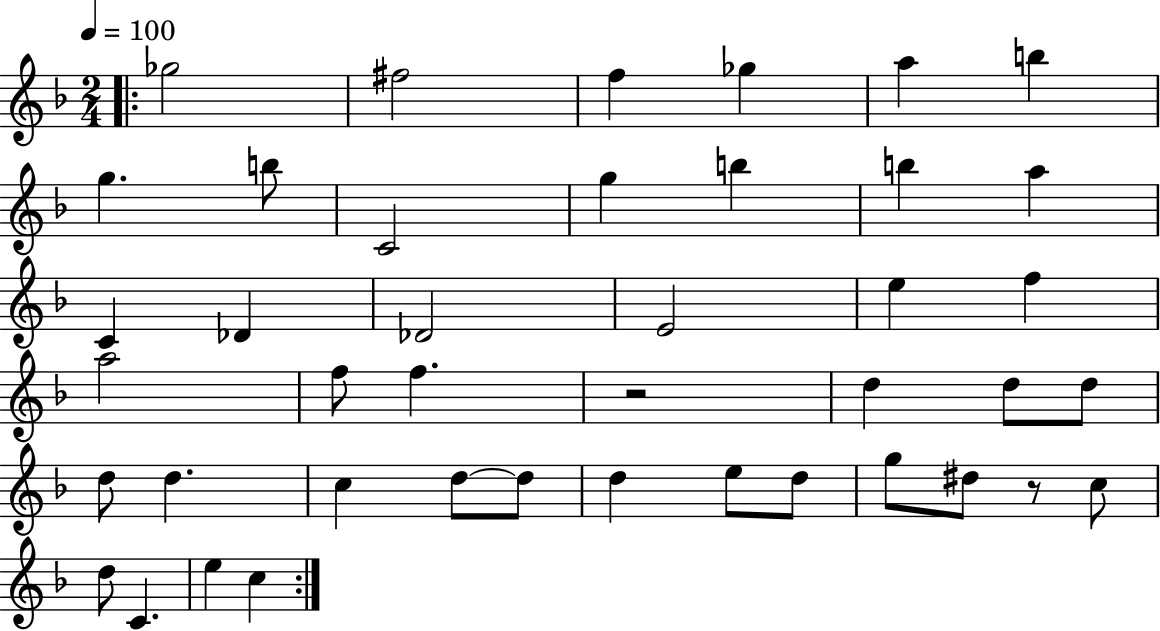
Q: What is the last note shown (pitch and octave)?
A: C5